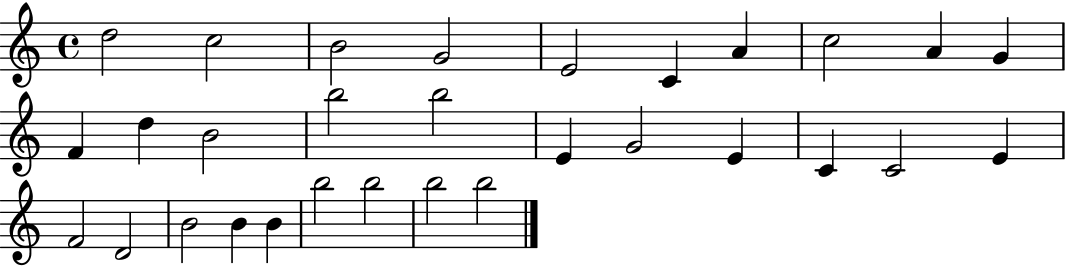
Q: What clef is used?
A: treble